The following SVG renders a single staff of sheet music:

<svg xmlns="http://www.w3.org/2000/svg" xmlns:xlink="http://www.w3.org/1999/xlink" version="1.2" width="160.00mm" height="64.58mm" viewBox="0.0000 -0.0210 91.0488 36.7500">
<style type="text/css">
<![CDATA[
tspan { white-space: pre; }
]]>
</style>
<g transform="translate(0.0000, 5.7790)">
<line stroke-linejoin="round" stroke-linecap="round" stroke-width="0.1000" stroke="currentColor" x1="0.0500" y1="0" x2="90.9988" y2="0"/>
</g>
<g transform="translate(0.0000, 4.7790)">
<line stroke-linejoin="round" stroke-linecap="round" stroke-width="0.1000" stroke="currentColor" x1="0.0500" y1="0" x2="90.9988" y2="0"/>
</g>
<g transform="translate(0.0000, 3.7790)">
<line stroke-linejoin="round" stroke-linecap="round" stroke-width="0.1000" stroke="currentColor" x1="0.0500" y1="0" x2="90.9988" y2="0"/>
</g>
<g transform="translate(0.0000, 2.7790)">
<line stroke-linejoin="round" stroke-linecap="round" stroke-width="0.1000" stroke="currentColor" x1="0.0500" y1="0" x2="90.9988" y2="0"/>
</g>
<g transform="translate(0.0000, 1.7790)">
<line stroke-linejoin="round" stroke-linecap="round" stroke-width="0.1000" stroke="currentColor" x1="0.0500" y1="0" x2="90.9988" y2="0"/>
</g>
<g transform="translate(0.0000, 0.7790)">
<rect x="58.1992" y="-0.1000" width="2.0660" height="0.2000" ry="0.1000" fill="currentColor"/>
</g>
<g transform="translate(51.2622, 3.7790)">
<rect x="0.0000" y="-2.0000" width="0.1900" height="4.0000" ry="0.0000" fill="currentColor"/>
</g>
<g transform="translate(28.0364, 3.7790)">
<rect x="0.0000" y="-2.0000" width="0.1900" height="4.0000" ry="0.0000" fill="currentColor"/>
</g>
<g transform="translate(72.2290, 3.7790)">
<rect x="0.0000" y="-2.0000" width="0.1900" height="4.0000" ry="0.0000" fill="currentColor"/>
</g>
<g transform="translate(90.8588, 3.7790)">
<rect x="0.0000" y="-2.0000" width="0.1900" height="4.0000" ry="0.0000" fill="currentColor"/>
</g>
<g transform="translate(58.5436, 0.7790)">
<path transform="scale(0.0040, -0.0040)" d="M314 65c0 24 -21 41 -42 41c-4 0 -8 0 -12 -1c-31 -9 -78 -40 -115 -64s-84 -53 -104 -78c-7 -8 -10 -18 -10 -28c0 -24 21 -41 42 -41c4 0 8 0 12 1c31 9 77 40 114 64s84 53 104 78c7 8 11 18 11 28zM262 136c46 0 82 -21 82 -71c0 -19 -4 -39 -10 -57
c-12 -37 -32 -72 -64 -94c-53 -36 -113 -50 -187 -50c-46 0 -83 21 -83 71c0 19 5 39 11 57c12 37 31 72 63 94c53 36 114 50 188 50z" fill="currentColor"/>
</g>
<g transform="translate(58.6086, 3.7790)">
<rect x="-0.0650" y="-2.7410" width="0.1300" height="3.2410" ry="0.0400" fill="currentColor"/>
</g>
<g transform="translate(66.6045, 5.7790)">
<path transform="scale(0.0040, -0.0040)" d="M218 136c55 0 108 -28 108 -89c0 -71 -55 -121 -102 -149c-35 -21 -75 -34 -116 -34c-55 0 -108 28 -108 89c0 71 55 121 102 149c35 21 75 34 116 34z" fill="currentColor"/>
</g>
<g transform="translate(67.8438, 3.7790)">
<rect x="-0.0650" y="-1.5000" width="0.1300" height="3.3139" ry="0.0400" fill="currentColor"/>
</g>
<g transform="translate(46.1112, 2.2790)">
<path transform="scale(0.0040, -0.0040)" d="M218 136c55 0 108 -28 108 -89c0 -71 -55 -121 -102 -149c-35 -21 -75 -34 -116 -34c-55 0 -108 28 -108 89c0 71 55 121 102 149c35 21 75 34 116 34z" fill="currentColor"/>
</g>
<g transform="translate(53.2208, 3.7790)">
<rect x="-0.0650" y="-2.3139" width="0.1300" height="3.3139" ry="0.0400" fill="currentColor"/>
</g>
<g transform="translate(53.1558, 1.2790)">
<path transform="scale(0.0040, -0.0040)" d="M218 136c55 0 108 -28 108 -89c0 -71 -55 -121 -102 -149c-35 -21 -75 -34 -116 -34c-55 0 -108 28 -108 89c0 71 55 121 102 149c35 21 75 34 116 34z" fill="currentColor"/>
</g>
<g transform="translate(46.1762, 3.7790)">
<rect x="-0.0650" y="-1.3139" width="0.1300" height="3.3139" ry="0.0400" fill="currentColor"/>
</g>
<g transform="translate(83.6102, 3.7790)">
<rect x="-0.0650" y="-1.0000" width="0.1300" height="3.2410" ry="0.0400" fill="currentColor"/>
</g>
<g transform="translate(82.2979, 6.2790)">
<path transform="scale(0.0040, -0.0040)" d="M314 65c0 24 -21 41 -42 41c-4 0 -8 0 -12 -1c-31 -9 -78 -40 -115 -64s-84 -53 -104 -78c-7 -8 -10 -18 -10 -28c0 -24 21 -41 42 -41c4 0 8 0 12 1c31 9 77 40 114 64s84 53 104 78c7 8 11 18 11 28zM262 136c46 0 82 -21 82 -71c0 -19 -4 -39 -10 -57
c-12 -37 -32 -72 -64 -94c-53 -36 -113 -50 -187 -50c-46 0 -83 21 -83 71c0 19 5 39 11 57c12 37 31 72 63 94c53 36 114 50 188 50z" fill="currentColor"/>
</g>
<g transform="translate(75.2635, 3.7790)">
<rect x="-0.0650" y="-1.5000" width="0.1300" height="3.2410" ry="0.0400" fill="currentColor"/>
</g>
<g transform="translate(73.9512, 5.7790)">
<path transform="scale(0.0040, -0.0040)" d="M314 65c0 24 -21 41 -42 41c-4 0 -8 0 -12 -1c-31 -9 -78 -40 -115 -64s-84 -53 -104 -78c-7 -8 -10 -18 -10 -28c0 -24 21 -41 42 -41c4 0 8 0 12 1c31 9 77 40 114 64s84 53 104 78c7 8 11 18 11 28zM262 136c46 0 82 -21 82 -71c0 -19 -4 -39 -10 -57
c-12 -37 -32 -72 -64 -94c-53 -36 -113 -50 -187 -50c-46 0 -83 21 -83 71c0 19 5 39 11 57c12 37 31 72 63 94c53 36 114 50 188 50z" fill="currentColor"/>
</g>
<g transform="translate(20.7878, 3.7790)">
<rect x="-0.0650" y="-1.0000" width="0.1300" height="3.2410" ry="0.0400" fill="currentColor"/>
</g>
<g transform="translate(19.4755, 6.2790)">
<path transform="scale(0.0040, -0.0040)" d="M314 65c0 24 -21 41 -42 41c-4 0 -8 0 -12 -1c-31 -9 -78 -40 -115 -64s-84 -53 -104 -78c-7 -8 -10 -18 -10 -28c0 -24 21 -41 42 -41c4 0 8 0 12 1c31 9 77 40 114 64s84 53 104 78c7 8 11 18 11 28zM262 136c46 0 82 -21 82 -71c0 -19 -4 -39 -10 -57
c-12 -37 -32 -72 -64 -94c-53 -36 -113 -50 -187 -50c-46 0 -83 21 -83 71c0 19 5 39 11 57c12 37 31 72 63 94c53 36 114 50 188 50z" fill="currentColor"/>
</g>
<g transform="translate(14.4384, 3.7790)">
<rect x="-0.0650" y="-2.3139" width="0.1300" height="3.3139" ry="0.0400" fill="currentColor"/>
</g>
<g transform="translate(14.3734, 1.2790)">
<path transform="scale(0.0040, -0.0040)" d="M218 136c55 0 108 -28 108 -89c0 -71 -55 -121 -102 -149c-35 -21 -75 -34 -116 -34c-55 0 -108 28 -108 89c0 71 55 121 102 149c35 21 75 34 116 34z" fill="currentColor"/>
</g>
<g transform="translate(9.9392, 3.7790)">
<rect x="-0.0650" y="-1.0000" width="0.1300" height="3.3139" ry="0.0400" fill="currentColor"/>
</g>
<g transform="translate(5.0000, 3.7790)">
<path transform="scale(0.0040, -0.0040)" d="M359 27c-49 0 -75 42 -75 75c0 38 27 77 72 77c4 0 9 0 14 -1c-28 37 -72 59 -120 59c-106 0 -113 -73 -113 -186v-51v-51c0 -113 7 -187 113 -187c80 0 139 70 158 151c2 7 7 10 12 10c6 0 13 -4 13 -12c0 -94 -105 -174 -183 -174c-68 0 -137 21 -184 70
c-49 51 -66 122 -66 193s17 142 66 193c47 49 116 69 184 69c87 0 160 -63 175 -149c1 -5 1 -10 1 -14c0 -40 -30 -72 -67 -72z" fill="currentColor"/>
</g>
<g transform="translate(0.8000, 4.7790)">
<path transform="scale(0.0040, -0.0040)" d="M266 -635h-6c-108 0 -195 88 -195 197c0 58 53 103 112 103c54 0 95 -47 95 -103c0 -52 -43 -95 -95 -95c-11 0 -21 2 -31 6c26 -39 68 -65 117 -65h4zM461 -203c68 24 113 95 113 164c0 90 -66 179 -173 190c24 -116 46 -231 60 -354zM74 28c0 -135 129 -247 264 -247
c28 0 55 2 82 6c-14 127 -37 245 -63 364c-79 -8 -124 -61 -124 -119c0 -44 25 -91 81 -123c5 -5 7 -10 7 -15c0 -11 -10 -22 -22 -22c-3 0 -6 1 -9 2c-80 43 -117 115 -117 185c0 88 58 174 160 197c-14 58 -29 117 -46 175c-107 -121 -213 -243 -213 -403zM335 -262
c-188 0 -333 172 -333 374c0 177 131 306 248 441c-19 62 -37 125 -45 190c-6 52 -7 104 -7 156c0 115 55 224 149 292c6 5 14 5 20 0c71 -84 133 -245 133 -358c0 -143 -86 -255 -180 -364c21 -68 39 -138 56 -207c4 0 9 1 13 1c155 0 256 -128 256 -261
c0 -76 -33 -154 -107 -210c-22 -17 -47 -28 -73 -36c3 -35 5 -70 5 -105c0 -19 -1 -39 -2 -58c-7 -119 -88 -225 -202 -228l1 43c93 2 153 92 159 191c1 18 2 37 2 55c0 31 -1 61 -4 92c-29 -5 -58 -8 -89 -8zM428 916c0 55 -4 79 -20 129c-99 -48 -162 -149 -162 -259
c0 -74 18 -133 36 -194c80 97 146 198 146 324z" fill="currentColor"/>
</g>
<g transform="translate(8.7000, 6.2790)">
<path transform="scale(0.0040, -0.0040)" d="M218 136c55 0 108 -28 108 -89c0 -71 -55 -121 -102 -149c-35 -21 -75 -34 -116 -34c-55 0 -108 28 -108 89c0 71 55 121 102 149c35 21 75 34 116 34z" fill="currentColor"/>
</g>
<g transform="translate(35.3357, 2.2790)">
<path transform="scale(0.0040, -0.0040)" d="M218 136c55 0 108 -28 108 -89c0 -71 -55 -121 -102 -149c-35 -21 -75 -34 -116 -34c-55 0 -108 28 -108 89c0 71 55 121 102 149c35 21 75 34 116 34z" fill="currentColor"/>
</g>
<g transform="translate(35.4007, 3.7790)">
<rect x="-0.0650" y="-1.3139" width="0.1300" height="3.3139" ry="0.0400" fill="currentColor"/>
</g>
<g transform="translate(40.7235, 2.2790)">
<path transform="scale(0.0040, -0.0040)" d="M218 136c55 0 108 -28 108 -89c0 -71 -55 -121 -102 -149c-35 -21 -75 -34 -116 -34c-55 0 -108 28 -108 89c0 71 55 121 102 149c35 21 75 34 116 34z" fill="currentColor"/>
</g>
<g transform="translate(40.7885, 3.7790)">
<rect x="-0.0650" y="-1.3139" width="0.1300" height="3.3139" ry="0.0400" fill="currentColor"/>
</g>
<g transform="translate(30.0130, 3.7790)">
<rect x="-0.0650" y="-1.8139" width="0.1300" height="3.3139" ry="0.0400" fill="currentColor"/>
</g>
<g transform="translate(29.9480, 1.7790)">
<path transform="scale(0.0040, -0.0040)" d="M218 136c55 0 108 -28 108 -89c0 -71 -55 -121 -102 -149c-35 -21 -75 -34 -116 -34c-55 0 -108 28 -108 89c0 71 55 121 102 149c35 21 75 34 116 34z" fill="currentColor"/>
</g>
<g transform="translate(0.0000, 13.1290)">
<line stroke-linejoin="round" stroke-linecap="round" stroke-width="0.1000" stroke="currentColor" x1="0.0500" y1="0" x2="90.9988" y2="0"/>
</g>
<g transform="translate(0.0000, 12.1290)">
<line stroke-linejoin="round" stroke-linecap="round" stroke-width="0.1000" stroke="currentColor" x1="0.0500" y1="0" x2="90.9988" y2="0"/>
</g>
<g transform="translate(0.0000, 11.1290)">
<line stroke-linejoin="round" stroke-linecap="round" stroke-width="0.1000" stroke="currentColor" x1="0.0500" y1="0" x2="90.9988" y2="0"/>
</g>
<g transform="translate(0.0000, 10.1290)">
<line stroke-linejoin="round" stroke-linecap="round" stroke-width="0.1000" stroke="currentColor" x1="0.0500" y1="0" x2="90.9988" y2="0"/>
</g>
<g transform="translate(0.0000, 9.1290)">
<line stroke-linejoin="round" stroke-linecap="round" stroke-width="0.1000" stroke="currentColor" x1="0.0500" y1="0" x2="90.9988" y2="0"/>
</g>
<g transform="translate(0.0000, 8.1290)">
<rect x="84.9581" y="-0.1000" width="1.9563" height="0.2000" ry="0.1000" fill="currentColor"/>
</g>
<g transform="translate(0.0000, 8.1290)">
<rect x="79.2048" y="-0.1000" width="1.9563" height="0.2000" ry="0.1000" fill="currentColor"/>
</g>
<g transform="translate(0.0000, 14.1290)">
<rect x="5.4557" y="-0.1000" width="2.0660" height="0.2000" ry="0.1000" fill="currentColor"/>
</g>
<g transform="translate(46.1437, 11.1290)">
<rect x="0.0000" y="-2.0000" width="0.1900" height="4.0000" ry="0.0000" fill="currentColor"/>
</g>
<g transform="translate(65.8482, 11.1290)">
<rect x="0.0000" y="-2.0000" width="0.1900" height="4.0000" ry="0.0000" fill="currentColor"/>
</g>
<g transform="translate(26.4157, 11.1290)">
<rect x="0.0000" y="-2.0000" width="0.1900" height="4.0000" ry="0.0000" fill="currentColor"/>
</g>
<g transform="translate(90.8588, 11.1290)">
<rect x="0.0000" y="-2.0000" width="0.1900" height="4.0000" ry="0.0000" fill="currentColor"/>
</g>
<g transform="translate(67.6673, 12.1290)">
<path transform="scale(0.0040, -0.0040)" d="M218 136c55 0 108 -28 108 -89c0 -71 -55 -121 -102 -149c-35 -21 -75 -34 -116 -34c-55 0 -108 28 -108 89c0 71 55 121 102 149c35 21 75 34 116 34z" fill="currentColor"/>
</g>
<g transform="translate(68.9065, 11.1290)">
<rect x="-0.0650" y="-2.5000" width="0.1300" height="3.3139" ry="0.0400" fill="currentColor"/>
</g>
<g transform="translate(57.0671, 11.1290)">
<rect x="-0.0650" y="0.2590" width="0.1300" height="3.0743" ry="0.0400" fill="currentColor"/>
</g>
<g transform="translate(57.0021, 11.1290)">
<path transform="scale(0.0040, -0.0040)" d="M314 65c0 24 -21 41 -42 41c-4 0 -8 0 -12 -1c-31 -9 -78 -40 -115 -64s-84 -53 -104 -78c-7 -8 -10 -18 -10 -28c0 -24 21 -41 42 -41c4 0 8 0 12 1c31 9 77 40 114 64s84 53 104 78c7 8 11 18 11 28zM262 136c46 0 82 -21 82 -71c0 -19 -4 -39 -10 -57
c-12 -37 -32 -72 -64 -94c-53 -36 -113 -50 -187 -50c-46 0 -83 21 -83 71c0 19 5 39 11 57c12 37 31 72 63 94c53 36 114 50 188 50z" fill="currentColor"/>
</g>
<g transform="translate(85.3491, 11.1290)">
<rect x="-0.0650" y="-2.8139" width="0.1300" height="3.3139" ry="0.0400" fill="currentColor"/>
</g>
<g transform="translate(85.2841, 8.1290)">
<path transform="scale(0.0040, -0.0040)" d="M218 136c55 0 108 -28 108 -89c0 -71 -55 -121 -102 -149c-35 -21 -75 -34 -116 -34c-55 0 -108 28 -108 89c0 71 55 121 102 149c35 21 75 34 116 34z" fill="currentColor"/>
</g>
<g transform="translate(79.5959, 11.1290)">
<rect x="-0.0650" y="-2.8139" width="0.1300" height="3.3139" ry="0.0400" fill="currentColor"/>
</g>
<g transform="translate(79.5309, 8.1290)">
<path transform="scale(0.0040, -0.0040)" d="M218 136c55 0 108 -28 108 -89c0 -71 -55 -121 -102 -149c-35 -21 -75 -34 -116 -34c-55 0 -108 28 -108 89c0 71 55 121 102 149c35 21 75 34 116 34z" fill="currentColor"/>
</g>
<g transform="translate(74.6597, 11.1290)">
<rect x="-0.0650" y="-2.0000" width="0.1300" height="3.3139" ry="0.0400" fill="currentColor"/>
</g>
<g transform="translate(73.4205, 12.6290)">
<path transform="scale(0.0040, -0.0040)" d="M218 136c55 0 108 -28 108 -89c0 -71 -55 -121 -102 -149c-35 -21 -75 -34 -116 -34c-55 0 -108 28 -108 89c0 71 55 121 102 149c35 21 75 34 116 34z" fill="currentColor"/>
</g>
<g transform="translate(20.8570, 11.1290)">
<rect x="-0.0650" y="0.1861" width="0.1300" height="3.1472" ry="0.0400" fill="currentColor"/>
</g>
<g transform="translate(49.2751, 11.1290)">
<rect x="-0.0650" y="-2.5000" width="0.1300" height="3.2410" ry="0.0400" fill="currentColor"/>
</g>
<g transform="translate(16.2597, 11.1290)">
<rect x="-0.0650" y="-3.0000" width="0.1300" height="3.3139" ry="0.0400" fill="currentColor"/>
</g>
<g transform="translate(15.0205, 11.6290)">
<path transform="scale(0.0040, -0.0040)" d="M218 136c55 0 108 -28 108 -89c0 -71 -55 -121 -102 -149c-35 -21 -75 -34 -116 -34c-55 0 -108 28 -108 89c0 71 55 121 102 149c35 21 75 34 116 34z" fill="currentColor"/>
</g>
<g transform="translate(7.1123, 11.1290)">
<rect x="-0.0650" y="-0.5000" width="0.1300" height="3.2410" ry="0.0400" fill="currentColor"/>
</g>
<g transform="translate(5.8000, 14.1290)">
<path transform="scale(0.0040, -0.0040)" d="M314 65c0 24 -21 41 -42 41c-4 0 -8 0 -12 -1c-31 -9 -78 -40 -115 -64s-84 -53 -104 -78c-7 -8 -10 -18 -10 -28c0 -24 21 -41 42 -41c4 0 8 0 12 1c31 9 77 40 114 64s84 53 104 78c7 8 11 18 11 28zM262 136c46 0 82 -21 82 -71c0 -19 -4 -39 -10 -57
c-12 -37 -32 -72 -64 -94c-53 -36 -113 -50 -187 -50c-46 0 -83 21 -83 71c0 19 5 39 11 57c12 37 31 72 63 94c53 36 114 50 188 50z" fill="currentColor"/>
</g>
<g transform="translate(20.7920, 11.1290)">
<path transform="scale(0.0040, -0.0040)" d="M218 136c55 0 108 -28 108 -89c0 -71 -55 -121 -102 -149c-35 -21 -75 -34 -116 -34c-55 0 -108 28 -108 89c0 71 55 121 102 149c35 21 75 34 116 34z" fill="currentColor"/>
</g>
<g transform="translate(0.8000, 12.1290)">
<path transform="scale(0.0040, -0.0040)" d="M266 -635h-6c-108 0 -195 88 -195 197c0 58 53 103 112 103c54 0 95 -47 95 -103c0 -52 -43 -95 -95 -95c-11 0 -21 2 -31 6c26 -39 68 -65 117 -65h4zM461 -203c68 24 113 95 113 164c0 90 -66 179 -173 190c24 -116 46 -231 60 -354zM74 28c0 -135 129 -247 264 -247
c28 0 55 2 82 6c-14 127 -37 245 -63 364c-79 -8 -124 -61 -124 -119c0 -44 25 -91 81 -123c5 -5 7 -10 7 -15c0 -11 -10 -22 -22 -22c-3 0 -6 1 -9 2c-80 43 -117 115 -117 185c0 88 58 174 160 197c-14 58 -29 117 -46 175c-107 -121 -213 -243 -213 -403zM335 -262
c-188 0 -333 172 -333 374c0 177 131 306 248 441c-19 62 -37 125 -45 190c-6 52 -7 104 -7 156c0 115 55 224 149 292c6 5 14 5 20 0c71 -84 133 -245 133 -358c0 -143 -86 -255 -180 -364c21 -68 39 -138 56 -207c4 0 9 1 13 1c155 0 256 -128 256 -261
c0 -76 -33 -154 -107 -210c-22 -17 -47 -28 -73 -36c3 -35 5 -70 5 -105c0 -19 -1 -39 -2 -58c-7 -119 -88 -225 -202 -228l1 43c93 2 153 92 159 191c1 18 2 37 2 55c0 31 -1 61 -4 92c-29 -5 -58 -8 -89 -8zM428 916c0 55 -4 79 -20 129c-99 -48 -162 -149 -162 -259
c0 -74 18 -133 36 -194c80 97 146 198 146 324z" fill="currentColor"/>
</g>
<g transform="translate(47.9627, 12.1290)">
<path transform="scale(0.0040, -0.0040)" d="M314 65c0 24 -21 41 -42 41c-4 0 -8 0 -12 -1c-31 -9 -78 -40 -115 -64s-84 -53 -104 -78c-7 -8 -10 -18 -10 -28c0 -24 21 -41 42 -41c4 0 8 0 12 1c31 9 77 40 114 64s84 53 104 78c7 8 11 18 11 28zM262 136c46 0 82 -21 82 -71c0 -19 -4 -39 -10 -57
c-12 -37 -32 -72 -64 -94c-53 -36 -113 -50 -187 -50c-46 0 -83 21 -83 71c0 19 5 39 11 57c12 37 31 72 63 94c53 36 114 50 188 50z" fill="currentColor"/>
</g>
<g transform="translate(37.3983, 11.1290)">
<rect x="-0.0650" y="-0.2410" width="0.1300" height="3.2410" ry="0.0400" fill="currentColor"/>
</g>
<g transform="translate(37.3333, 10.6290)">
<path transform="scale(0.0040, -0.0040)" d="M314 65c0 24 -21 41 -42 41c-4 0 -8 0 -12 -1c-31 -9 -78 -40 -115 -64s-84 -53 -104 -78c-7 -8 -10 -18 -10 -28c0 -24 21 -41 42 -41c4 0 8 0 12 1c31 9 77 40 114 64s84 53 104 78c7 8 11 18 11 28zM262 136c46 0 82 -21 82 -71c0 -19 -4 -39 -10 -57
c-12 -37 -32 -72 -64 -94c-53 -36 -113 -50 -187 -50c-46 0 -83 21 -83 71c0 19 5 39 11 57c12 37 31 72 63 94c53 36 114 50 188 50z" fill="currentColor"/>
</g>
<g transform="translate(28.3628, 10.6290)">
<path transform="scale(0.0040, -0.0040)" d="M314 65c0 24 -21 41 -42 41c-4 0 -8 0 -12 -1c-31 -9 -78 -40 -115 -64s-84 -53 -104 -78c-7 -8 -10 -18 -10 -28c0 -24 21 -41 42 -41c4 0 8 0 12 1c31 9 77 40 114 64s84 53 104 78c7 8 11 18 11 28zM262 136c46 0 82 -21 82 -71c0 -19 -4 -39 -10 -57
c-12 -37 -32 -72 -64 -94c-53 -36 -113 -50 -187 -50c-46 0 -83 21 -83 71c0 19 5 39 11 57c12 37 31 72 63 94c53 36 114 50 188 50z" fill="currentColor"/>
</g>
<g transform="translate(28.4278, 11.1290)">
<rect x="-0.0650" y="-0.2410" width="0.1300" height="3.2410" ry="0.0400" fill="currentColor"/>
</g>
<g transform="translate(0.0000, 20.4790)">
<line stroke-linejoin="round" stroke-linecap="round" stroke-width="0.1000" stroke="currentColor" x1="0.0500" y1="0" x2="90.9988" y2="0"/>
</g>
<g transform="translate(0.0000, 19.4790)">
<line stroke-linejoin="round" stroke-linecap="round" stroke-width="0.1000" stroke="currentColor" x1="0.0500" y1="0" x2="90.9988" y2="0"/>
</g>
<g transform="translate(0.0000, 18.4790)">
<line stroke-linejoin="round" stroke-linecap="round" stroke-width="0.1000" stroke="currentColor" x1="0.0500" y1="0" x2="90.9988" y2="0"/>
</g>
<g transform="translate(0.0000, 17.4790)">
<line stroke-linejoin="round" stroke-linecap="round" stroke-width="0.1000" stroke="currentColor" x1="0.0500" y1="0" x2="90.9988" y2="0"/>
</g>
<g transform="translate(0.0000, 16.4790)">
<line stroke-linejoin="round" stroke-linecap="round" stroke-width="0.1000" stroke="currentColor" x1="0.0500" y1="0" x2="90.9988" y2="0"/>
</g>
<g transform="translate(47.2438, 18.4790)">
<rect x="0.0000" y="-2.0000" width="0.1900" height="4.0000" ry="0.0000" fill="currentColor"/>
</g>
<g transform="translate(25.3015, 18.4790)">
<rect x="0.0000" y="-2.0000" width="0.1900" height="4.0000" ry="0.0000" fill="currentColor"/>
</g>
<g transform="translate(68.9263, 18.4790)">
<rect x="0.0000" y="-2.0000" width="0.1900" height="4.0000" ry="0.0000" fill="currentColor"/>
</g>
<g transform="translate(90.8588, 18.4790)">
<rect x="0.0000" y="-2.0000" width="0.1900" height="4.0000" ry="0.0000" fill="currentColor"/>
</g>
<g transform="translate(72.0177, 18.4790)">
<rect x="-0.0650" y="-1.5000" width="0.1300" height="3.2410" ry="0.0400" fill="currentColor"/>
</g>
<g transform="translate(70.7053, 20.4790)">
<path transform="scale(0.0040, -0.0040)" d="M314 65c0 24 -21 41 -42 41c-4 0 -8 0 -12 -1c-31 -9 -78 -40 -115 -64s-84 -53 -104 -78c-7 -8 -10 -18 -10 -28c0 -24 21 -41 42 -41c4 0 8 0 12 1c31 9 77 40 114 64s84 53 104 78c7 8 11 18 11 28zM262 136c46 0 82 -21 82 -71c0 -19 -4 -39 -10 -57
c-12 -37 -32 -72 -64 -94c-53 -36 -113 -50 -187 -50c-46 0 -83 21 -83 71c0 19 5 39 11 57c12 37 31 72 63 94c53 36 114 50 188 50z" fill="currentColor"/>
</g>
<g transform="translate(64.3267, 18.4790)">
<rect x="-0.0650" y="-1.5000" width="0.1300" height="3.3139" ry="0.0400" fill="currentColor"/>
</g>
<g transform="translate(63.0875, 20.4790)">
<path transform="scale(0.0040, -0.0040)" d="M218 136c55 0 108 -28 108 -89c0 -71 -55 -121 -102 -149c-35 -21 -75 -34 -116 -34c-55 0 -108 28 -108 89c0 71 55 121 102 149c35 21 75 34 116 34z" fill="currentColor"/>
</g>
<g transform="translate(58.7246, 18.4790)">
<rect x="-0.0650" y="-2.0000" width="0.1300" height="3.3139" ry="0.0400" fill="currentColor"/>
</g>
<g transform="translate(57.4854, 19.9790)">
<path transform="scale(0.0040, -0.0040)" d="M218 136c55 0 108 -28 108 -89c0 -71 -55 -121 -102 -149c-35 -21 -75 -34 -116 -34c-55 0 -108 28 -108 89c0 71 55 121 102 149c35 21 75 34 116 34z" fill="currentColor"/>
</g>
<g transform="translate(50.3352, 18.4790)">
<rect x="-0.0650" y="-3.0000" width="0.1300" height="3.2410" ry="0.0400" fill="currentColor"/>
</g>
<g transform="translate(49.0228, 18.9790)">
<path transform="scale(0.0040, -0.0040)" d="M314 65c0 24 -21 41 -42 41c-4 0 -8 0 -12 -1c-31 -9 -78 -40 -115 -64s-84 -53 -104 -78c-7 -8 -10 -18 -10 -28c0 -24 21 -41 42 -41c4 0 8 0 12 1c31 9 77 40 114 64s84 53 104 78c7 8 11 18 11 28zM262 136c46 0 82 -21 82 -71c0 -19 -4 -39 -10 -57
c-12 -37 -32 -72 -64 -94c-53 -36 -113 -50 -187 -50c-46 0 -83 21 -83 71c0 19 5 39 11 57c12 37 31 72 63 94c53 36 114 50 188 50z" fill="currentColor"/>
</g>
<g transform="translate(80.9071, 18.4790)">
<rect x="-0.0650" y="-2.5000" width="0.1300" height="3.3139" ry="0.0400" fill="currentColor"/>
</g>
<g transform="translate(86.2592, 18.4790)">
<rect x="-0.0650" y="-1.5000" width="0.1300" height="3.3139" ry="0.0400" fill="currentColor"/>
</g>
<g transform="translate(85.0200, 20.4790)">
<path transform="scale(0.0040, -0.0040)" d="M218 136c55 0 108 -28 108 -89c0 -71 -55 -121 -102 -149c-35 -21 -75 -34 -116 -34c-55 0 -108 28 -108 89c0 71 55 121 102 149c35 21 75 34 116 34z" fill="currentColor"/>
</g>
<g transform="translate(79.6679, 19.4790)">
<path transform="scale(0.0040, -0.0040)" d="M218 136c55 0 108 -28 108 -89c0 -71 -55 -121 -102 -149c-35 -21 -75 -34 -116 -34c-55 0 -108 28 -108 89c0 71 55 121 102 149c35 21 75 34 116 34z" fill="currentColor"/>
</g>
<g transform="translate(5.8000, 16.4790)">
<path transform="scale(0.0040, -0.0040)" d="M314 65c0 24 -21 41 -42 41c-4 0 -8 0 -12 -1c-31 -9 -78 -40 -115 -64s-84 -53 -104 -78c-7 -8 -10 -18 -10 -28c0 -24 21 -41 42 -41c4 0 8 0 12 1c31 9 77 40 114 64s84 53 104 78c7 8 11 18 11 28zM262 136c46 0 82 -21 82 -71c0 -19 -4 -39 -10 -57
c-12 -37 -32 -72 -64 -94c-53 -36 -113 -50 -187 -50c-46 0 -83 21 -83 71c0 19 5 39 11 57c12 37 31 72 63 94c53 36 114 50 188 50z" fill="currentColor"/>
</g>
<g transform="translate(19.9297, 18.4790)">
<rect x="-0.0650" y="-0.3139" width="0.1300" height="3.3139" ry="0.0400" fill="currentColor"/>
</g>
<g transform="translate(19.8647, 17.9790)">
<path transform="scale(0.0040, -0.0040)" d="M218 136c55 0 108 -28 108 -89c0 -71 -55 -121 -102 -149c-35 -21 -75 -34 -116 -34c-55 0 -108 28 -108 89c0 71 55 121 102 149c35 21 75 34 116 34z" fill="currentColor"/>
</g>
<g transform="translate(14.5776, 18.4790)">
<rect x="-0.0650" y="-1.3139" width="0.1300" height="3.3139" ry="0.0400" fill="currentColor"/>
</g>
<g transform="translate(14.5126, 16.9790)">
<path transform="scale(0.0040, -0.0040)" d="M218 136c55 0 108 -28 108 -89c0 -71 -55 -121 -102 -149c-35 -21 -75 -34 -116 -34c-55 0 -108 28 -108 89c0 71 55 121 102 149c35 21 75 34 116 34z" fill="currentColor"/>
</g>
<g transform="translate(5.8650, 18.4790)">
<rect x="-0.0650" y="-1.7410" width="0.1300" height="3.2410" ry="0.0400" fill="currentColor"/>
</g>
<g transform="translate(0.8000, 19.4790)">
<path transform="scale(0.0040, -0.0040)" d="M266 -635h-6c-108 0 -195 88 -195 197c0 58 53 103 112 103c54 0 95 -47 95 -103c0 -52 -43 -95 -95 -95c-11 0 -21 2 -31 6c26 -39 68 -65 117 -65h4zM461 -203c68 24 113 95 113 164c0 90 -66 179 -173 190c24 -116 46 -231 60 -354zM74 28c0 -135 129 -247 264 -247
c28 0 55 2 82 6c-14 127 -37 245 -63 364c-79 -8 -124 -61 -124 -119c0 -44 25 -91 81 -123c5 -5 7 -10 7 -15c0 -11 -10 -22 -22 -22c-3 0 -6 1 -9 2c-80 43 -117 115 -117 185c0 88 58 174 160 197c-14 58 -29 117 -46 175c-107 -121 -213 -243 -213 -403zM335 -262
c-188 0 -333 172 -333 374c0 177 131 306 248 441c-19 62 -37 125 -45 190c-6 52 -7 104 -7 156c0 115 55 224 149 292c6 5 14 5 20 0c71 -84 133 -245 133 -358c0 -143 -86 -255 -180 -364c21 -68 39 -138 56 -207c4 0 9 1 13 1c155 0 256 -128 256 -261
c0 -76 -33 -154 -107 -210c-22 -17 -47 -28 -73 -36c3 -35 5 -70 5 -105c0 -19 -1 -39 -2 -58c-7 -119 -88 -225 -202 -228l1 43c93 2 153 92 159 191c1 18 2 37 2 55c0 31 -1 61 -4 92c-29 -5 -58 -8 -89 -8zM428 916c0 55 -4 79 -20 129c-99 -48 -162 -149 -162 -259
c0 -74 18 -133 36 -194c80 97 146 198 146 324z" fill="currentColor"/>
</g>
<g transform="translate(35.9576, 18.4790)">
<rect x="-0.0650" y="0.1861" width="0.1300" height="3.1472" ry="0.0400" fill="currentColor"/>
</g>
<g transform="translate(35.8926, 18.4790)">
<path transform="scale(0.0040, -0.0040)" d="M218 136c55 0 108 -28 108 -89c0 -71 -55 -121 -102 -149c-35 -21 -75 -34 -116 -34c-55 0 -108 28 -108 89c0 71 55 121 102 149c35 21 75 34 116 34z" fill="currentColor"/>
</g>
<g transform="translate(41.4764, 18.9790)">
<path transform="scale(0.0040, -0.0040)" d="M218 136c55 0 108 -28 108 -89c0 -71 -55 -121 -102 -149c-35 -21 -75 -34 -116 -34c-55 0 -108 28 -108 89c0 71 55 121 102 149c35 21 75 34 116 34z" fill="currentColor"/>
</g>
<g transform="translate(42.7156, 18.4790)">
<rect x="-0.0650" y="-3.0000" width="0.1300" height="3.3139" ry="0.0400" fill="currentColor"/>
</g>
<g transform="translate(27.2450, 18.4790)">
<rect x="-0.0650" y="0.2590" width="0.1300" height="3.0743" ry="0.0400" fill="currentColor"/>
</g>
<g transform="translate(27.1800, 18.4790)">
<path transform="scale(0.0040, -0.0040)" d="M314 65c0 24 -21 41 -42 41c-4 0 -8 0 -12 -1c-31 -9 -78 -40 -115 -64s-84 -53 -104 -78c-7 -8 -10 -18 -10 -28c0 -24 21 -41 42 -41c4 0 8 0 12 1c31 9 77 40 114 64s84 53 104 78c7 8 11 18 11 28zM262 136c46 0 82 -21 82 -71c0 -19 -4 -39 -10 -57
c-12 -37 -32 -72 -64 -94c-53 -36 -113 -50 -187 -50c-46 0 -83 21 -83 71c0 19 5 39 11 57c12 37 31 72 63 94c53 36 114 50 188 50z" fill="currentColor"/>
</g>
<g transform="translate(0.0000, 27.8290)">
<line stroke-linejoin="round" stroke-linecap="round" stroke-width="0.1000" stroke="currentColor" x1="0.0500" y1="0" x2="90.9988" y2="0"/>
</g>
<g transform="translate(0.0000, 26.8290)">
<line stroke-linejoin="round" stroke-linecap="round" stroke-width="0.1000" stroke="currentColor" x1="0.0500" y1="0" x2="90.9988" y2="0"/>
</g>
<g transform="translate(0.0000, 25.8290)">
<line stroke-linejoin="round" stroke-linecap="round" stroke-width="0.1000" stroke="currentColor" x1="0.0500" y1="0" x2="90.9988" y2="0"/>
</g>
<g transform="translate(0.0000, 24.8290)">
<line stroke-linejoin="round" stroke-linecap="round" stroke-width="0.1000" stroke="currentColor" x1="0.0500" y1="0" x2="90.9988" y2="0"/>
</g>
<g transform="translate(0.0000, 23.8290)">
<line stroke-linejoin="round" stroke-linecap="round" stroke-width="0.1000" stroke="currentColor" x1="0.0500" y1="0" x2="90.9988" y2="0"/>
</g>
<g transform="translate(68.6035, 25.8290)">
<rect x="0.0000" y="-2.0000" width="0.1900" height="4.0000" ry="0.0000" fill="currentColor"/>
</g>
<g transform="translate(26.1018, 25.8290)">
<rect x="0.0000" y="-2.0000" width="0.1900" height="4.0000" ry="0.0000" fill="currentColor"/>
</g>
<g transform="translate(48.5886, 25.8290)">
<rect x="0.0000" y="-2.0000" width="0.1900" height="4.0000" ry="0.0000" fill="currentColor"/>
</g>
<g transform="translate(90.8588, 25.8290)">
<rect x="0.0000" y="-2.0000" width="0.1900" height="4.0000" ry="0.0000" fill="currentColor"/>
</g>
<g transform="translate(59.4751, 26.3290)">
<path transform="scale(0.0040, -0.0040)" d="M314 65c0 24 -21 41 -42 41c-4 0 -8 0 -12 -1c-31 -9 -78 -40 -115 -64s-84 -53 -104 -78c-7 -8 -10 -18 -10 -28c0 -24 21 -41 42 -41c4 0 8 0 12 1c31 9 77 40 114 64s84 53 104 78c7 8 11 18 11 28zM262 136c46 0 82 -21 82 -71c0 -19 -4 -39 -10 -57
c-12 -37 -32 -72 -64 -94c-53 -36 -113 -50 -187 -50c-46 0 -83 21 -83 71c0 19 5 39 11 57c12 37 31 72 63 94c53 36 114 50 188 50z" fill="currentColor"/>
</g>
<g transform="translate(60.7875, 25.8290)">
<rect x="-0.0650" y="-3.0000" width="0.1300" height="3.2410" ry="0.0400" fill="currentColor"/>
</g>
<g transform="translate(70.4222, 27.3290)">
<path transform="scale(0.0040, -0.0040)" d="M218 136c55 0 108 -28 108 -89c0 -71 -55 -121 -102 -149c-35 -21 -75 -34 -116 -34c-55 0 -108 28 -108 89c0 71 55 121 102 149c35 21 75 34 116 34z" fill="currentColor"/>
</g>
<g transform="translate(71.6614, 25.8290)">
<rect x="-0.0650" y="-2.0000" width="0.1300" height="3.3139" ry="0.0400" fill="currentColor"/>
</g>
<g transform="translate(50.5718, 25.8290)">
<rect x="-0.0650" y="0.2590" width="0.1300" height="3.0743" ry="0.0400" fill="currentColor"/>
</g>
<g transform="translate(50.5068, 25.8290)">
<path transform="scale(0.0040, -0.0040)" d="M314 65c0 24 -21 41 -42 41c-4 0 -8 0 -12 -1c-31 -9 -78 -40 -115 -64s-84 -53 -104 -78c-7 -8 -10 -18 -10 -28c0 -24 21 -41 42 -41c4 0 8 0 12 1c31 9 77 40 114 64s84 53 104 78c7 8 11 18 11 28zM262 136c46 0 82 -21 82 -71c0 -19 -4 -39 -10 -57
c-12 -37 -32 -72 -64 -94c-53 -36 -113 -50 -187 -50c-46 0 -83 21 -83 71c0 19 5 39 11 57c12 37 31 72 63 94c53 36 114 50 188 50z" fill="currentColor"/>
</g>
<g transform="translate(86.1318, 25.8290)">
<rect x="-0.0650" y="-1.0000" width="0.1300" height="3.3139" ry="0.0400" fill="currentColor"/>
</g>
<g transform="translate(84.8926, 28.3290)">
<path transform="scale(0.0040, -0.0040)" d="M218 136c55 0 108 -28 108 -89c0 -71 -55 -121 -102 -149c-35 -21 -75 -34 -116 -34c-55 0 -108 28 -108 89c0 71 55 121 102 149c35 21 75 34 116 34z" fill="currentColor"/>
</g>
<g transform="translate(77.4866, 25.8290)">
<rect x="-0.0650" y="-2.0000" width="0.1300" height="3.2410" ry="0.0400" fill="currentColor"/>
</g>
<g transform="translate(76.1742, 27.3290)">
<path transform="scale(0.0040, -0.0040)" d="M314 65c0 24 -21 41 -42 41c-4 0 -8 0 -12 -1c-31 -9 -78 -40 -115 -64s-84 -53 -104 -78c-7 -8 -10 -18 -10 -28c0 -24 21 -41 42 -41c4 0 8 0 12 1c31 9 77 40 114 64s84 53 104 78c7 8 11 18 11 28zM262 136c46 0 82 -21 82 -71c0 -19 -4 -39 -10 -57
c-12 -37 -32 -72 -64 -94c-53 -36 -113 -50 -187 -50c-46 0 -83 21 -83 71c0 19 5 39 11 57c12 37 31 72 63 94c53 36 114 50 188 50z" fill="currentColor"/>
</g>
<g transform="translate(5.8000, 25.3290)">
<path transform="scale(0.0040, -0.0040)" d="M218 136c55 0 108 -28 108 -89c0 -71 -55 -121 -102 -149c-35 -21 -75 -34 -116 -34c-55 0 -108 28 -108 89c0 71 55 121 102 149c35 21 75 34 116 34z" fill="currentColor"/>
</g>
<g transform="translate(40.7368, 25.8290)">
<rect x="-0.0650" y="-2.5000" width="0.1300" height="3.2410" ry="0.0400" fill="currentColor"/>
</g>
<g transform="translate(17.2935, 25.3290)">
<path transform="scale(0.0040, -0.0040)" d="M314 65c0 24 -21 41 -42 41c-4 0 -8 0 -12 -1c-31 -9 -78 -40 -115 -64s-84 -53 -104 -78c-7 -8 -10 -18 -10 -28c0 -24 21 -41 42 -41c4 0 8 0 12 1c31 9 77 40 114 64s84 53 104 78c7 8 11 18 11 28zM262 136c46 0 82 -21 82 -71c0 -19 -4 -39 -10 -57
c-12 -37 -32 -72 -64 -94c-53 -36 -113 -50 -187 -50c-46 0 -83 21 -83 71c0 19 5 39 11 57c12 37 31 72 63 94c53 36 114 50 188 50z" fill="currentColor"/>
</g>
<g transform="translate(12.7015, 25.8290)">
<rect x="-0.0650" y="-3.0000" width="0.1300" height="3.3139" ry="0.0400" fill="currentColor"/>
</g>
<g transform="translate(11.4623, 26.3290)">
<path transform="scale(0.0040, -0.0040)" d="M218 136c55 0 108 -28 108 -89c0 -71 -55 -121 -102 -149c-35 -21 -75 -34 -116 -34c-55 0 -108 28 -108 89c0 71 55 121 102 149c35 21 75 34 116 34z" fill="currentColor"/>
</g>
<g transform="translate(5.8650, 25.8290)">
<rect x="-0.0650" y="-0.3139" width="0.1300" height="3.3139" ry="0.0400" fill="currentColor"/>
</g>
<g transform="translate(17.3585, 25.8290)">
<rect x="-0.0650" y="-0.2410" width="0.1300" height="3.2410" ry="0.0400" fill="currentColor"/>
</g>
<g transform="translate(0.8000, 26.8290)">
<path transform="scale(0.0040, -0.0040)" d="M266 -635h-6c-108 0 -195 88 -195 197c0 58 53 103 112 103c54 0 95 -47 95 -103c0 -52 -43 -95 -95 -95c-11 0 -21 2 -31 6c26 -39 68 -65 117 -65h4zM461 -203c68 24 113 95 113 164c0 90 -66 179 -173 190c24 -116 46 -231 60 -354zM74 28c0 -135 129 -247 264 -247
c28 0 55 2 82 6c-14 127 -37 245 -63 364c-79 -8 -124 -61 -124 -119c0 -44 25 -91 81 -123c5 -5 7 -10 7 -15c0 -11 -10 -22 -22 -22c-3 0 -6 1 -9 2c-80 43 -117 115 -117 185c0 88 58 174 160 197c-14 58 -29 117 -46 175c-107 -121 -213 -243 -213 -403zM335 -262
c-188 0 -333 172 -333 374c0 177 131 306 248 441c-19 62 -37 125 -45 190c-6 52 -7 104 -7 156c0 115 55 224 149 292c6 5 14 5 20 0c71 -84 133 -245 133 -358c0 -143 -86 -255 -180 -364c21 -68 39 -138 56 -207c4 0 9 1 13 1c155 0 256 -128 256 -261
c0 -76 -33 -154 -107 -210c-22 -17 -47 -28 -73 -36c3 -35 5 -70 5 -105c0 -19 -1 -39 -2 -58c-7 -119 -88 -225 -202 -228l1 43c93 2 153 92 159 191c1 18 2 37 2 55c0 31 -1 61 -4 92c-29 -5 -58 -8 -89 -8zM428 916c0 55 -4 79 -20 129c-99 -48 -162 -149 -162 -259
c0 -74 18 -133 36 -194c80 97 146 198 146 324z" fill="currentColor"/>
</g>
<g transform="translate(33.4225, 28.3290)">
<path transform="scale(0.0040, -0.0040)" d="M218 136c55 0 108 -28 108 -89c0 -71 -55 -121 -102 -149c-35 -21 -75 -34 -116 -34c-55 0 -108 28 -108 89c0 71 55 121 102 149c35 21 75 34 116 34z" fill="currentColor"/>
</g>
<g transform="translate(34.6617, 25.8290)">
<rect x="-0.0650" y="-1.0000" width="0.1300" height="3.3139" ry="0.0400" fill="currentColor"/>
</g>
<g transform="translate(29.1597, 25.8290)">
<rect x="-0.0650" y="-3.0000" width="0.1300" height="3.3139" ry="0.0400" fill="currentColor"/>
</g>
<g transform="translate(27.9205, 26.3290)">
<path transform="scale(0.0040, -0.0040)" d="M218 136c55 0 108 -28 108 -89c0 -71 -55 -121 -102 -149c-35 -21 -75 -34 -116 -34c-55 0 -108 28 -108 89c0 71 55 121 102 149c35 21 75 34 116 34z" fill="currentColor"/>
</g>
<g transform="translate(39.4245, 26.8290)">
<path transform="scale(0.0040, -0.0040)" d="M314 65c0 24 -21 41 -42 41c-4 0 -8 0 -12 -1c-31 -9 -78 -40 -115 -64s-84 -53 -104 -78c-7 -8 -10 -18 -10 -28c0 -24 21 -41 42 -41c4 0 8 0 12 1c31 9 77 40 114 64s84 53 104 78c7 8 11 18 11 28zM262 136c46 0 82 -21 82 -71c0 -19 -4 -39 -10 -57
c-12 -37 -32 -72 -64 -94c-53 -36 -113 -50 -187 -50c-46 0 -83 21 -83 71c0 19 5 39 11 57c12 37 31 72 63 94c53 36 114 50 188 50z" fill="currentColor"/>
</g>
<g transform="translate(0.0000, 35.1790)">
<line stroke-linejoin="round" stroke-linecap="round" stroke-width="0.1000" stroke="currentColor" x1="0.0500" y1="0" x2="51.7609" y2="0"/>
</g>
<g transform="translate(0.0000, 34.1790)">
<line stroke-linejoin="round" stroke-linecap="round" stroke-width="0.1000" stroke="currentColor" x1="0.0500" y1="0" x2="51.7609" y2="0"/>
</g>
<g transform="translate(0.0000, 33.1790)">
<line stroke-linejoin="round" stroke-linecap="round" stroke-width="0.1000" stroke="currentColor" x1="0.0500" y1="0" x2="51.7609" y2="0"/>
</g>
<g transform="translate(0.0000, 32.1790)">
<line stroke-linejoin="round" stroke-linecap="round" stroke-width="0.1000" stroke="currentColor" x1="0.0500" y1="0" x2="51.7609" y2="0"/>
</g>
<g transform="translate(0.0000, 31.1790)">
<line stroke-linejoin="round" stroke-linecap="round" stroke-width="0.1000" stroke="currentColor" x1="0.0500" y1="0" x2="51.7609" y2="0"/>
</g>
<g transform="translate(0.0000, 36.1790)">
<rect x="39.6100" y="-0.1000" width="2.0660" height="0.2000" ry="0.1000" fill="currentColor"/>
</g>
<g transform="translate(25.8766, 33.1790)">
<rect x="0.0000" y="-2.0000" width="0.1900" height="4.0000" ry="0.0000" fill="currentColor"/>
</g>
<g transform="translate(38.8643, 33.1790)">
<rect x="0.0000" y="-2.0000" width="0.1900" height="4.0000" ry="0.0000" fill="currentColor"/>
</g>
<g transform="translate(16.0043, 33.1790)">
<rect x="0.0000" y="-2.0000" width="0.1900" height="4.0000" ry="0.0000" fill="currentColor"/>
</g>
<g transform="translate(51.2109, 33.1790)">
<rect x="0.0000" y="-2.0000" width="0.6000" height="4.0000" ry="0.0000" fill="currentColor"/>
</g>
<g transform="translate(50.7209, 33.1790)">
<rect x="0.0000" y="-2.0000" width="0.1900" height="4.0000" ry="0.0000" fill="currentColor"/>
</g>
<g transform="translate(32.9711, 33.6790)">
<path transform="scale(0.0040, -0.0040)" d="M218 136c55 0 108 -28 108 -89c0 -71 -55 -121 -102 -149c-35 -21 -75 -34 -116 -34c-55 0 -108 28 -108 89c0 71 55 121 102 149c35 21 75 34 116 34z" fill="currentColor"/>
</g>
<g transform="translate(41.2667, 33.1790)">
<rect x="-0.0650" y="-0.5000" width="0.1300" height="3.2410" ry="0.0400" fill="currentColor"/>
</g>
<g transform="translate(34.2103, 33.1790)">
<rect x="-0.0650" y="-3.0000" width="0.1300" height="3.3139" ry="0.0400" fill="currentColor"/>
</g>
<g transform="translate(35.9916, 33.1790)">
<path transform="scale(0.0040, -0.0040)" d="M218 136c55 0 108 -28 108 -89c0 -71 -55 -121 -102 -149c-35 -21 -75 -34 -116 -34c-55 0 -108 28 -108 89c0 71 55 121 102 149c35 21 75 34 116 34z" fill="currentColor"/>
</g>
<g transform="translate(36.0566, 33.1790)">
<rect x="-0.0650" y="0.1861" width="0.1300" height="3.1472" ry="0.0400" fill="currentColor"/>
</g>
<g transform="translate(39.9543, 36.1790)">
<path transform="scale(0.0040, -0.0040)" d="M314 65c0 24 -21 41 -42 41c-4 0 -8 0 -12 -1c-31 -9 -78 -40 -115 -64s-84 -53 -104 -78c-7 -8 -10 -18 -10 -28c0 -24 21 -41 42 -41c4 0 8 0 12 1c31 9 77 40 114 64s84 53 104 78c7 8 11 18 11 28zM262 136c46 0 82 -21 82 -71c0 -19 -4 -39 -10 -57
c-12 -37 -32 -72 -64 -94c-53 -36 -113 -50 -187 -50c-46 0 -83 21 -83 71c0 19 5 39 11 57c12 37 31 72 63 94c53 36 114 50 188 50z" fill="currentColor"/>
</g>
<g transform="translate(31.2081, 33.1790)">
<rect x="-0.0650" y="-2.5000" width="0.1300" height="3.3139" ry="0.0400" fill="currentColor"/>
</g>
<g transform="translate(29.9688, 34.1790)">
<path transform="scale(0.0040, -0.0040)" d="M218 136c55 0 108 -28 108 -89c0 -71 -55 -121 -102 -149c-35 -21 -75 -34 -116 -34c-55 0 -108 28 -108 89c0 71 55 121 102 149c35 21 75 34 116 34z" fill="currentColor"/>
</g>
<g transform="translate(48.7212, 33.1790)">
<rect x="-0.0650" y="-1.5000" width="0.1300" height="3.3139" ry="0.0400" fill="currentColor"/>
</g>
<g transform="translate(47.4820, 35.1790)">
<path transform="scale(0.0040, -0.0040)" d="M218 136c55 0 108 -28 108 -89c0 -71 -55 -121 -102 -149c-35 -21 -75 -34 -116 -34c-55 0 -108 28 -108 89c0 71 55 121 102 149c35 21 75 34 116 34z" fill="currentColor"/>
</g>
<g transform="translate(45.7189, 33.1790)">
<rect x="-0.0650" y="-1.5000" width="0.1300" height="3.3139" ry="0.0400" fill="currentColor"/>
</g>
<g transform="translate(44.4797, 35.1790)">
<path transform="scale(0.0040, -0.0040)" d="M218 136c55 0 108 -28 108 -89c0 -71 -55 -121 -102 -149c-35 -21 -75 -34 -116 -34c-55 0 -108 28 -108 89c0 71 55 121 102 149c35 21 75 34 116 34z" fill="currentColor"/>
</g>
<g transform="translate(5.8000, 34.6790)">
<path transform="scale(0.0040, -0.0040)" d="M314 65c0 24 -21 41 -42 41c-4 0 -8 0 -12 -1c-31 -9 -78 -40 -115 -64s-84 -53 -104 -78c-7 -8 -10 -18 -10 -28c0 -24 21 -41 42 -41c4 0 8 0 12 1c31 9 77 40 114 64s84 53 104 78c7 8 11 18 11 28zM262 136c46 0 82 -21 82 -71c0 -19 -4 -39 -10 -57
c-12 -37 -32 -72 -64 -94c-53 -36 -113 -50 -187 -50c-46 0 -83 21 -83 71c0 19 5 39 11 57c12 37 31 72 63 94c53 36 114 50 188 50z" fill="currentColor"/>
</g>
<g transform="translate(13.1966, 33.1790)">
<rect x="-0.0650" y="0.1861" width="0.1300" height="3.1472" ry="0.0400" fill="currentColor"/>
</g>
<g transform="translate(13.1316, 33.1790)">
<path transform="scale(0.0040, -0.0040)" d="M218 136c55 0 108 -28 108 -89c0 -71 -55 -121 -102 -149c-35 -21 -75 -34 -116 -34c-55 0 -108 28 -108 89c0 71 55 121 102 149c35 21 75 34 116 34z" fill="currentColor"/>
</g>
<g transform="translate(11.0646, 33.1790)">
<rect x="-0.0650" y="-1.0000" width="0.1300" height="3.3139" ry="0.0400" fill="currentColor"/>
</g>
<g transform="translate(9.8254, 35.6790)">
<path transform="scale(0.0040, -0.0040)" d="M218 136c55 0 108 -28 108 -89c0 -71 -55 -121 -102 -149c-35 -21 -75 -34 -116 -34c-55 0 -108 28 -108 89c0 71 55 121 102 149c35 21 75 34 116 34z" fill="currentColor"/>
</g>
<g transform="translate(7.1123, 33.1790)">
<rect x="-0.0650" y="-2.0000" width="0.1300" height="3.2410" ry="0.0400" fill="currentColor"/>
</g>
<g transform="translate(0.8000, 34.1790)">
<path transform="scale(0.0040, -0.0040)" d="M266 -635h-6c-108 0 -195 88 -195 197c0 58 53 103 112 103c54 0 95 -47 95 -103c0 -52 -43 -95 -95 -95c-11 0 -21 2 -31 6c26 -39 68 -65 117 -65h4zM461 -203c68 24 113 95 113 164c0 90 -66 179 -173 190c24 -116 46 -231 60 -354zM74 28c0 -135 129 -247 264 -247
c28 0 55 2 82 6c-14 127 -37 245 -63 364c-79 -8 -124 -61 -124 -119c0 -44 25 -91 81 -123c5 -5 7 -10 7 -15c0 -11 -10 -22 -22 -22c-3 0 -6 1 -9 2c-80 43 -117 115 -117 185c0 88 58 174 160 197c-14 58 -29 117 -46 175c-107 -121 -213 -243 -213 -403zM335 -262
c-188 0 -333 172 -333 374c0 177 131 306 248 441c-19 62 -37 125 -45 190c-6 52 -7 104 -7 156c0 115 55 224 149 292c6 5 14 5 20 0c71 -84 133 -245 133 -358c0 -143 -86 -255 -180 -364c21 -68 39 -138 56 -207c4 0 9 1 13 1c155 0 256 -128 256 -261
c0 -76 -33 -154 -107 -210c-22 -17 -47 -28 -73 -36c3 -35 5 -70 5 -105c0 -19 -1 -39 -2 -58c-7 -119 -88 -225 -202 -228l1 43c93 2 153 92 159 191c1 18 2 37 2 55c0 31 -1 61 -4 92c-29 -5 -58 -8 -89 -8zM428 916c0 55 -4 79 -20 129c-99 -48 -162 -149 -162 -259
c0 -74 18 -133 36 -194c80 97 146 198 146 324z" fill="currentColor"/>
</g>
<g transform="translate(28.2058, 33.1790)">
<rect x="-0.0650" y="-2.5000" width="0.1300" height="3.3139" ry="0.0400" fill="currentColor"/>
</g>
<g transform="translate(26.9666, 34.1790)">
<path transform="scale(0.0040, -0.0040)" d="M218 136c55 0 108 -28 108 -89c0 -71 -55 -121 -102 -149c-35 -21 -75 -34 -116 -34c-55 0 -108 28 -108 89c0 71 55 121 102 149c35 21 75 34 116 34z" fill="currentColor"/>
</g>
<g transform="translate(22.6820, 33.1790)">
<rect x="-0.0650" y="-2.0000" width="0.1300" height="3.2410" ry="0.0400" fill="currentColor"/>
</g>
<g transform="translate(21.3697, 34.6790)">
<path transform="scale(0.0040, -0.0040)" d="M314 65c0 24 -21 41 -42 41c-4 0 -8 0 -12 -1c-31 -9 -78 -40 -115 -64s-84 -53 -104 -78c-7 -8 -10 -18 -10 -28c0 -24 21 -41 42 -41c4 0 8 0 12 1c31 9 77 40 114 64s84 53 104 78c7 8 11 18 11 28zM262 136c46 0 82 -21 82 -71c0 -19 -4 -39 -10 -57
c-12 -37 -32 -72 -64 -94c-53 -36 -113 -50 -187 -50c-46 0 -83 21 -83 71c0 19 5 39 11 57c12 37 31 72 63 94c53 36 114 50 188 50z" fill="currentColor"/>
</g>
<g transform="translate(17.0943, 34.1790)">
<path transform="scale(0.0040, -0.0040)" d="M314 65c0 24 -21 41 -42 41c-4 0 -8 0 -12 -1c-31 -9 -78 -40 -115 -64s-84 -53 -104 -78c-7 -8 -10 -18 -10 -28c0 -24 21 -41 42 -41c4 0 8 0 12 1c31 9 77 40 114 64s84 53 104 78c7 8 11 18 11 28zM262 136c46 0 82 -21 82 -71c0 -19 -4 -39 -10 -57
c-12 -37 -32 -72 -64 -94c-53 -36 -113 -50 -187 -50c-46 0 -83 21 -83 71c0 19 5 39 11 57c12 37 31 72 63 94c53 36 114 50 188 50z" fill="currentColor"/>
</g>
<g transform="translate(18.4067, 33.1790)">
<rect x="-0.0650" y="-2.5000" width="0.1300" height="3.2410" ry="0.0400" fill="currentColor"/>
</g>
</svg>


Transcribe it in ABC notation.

X:1
T:
M:C
L:1/8
K:C
D2 g2 D4 | f2 e2 e2 e2 | g2 a4 E2 | E4 D4 |
C4 A2 B2 | c4 c4 | G4 B4 | G2 F2 a2 a2 |
f4 e2 c2 | B4 B2 A2 | A4 F2 E2 | E4 G2 E2 |
c2 A2 c4 | A2 D2 G4 | B4 A4 | F2 F4 D2 |
F4 D2 B2 | G4 F4 | G2 G2 A2 B2 | C4 E2 E2 |]